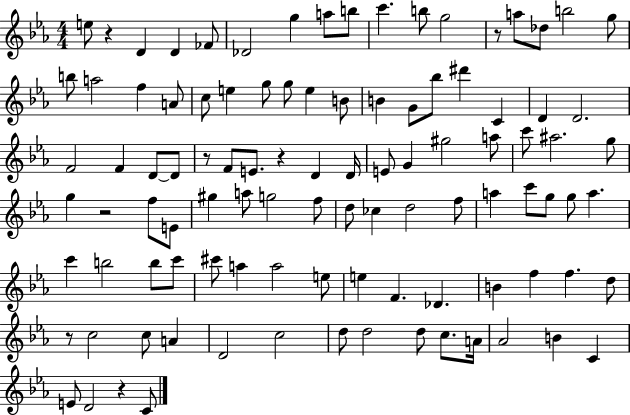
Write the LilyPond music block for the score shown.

{
  \clef treble
  \numericTimeSignature
  \time 4/4
  \key ees \major
  e''8 r4 d'4 d'4 fes'8 | des'2 g''4 a''8 b''8 | c'''4. b''8 g''2 | r8 a''8 des''8 b''2 g''8 | \break b''8 a''2 f''4 a'8 | c''8 e''4 g''8 g''8 e''4 b'8 | b'4 g'8 bes''8 dis'''4 c'4 | d'4 d'2. | \break f'2 f'4 d'8~ d'8 | r8 f'8 e'8. r4 d'4 d'16 | e'8 g'4 gis''2 a''8 | c'''8 ais''2. g''8 | \break g''4 r2 f''8 e'8 | gis''4 a''8 g''2 f''8 | d''8 ces''4 d''2 f''8 | a''4 c'''8 g''8 g''8 a''4. | \break c'''4 b''2 b''8 c'''8 | cis'''8 a''4 a''2 e''8 | e''4 f'4. des'4. | b'4 f''4 f''4. d''8 | \break r8 c''2 c''8 a'4 | d'2 c''2 | d''8 d''2 d''8 c''8. a'16 | aes'2 b'4 c'4 | \break e'8 d'2 r4 c'8 | \bar "|."
}